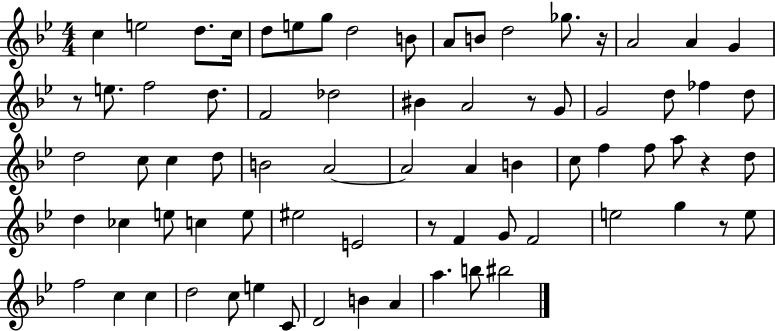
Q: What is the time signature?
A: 4/4